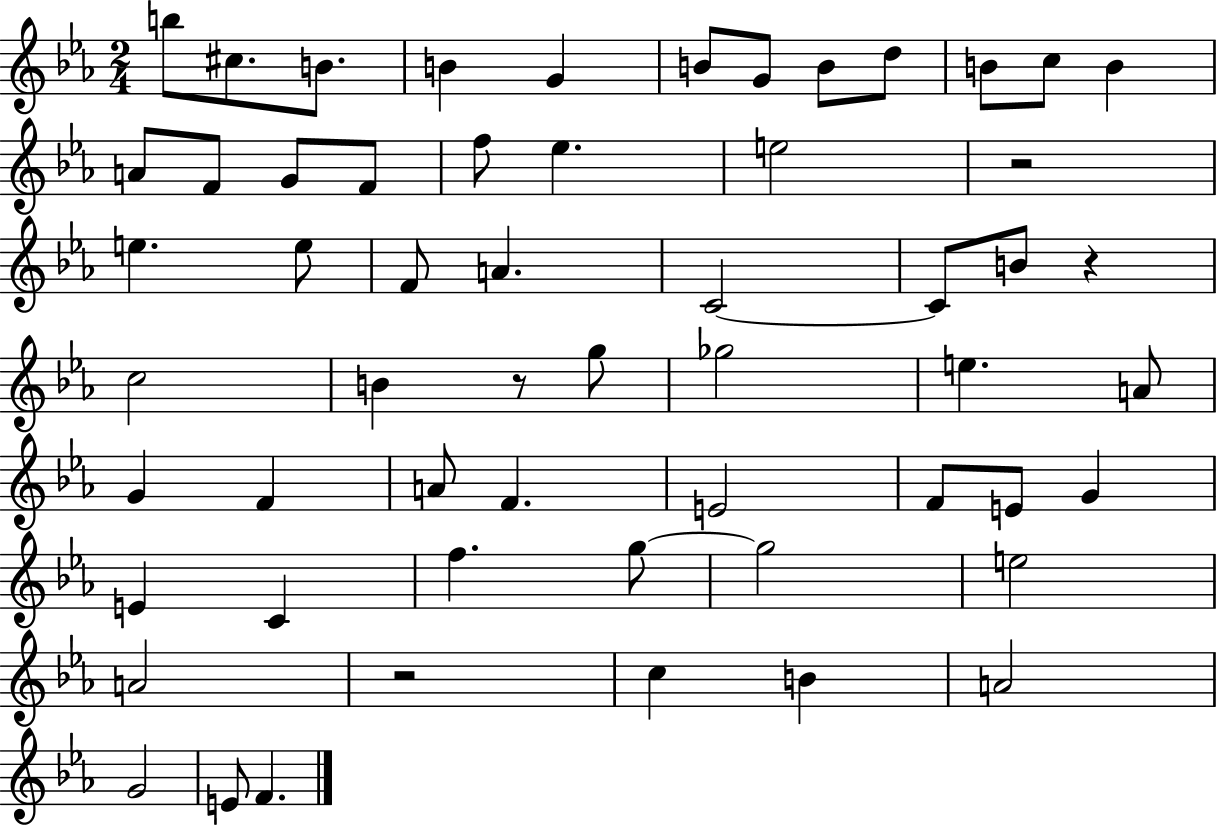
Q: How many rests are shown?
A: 4